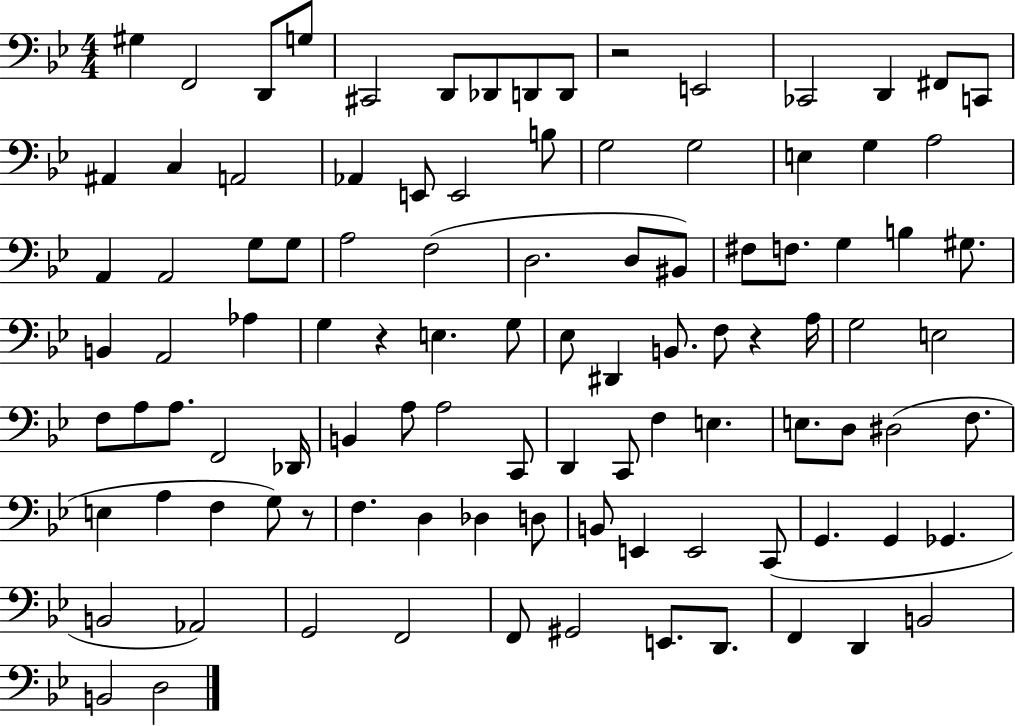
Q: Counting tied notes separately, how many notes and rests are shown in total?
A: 102